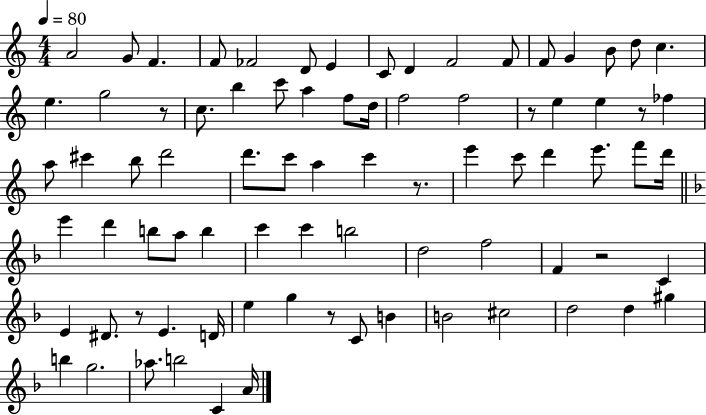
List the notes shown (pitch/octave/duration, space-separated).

A4/h G4/e F4/q. F4/e Fb4/h D4/e E4/q C4/e D4/q F4/h F4/e F4/e G4/q B4/e D5/e C5/q. E5/q. G5/h R/e C5/e. B5/q C6/e A5/q F5/e D5/s F5/h F5/h R/e E5/q E5/q R/e Fb5/q A5/e C#6/q B5/e D6/h D6/e. C6/e A5/q C6/q R/e. E6/q C6/e D6/q E6/e. F6/e D6/s E6/q D6/q B5/e A5/e B5/q C6/q C6/q B5/h D5/h F5/h F4/q R/h C4/q E4/q D#4/e. R/e E4/q. D4/s E5/q G5/q R/e C4/e B4/q B4/h C#5/h D5/h D5/q G#5/q B5/q G5/h. Ab5/e. B5/h C4/q A4/s